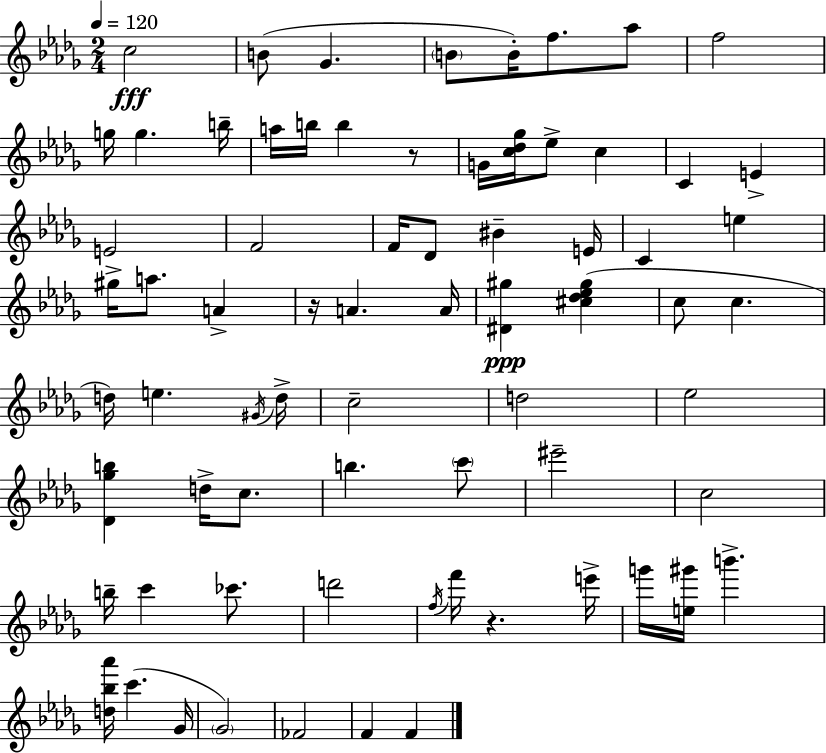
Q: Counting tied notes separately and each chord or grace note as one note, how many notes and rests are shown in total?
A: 71